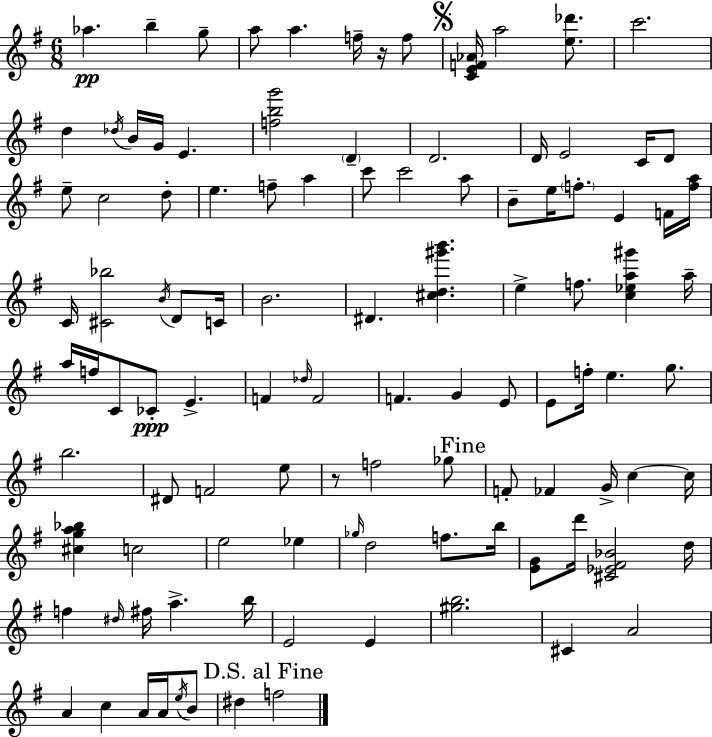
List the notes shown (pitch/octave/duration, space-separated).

Ab5/q. B5/q G5/e A5/e A5/q. F5/s R/s F5/e [C4,E4,F4,Ab4]/s A5/h [E5,Db6]/e. C6/h. D5/q {Db5/s} B4/s G4/s E4/q. [F5,B5,G6]/h D4/q D4/h. D4/s E4/h C4/s D4/e E5/e C5/h D5/e E5/q. F5/e A5/q C6/e C6/h A5/e B4/e E5/s F5/e. E4/q F4/s [F5,A5]/s C4/s [C#4,Bb5]/h {B4/s} D4/e C4/s B4/h. D#4/q. [C#5,D5,G#6,B6]/q. E5/q F5/e. [C5,Eb5,A5,G#6]/q A5/s A5/s F5/s C4/e Cb4/e E4/q. F4/q {Db5/s} F4/h F4/q. G4/q E4/e E4/e F5/s E5/q. G5/e. B5/h. D#4/e F4/h E5/e R/e F5/h Gb5/e F4/e Fb4/q G4/s C5/q C5/s [C#5,G5,A5,Bb5]/q C5/h E5/h Eb5/q {Gb5/s} D5/h F5/e. B5/s [E4,G4]/e D6/s [C#4,Eb4,F#4,Bb4]/h D5/s F5/q {D#5/s} F#5/s A5/q. B5/s E4/h E4/q [G#5,B5]/h. C#4/q A4/h A4/q C5/q A4/s A4/s {E5/s} B4/e D#5/q F5/h